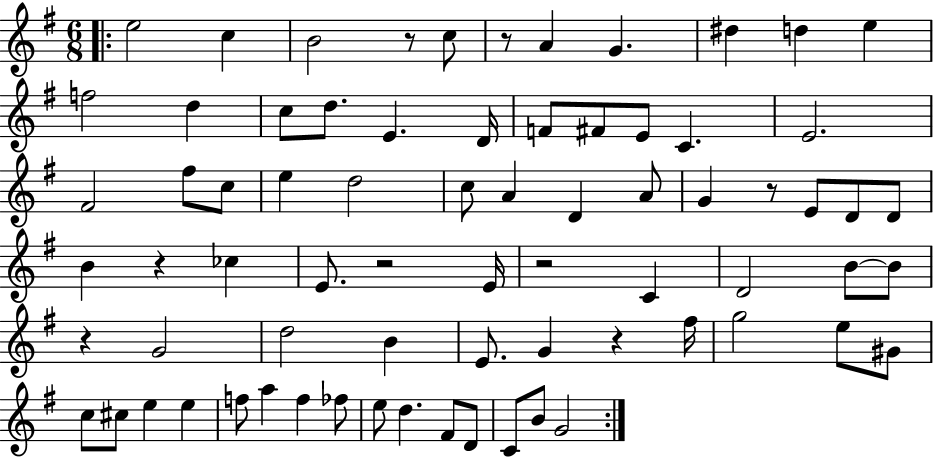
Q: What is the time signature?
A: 6/8